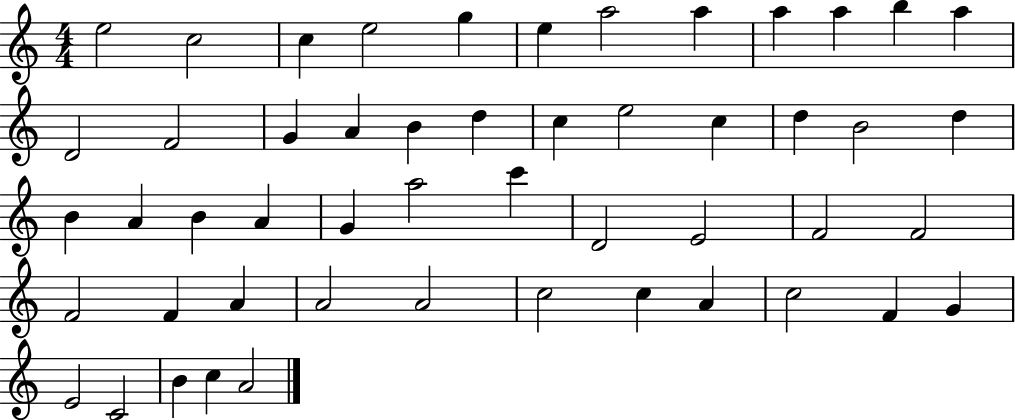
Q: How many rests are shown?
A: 0